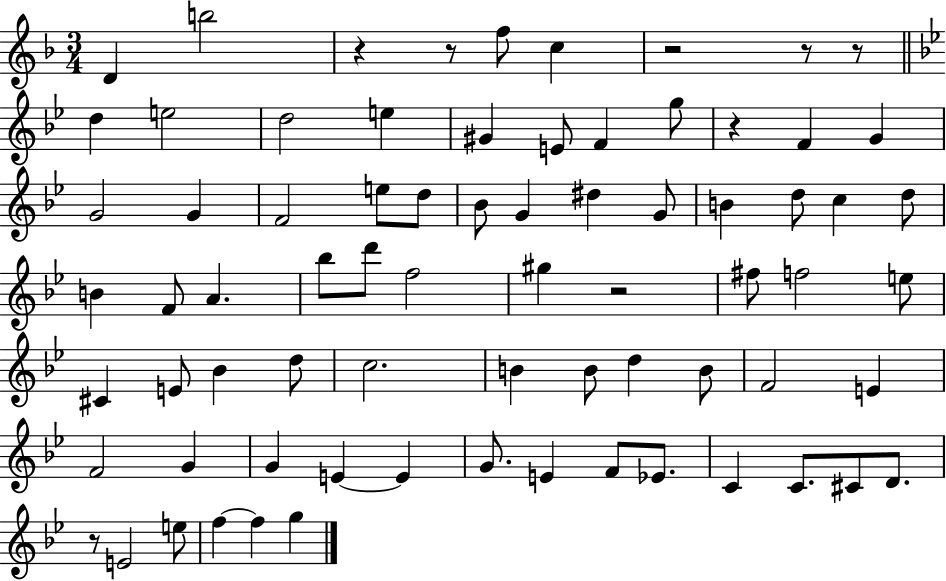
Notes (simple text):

D4/q B5/h R/q R/e F5/e C5/q R/h R/e R/e D5/q E5/h D5/h E5/q G#4/q E4/e F4/q G5/e R/q F4/q G4/q G4/h G4/q F4/h E5/e D5/e Bb4/e G4/q D#5/q G4/e B4/q D5/e C5/q D5/e B4/q F4/e A4/q. Bb5/e D6/e F5/h G#5/q R/h F#5/e F5/h E5/e C#4/q E4/e Bb4/q D5/e C5/h. B4/q B4/e D5/q B4/e F4/h E4/q F4/h G4/q G4/q E4/q E4/q G4/e. E4/q F4/e Eb4/e. C4/q C4/e. C#4/e D4/e. R/e E4/h E5/e F5/q F5/q G5/q